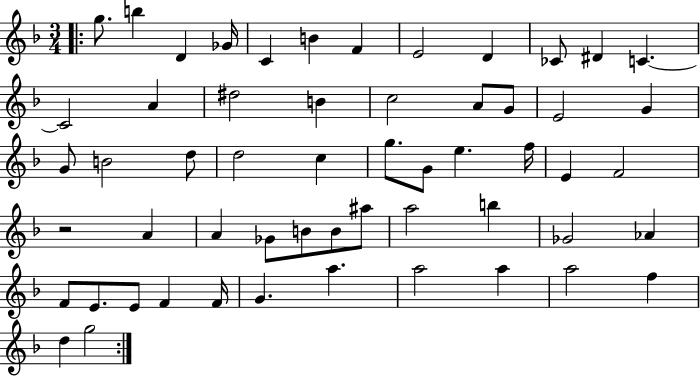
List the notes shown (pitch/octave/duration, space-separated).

G5/e. B5/q D4/q Gb4/s C4/q B4/q F4/q E4/h D4/q Cb4/e D#4/q C4/q. C4/h A4/q D#5/h B4/q C5/h A4/e G4/e E4/h G4/q G4/e B4/h D5/e D5/h C5/q G5/e. G4/e E5/q. F5/s E4/q F4/h R/h A4/q A4/q Gb4/e B4/e B4/e A#5/e A5/h B5/q Gb4/h Ab4/q F4/e E4/e. E4/e F4/q F4/s G4/q. A5/q. A5/h A5/q A5/h F5/q D5/q G5/h